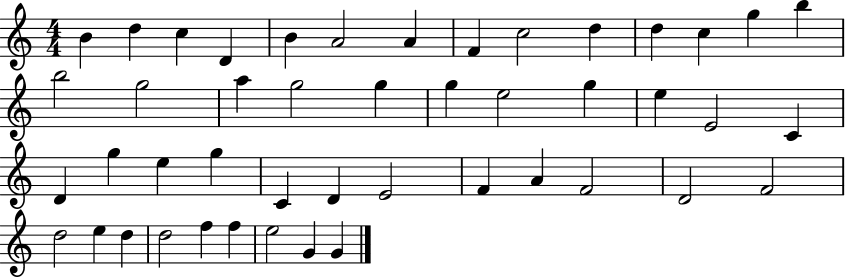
B4/q D5/q C5/q D4/q B4/q A4/h A4/q F4/q C5/h D5/q D5/q C5/q G5/q B5/q B5/h G5/h A5/q G5/h G5/q G5/q E5/h G5/q E5/q E4/h C4/q D4/q G5/q E5/q G5/q C4/q D4/q E4/h F4/q A4/q F4/h D4/h F4/h D5/h E5/q D5/q D5/h F5/q F5/q E5/h G4/q G4/q